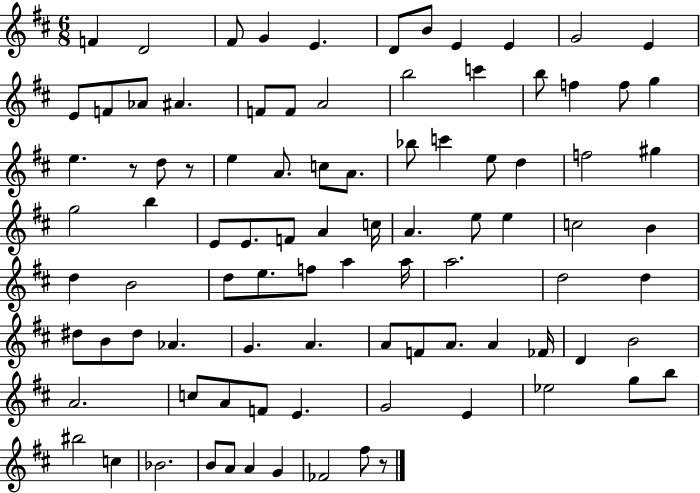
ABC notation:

X:1
T:
M:6/8
L:1/8
K:D
=F2 D4 | F G2 E3 | D B E2 E2 | G4 E2 |
E =F _A ^A3 | =F =F A4 | b4 =c'2 | b =f2 =f g2 |
e3 z d z | e2 A3/2 =c A3/2 | _b =c'2 e d2 | =f4 ^g2 |
g4 b2 | E E3/2 =F A2 =c/2 | A3 e e2 | =c4 B2 |
d2 B4 | d e3/2 =f a2 a/2 | a6 | d4 d2 |
^d B ^d _A3 | G3 A3 | A =F A3/2 A2 _F/2 | D2 B4 |
A6 | =c A =F E3 | G4 E2 | _e4 g b |
^b4 =c2 | _B6 | B A A2 G2 | _F4 ^f z |]